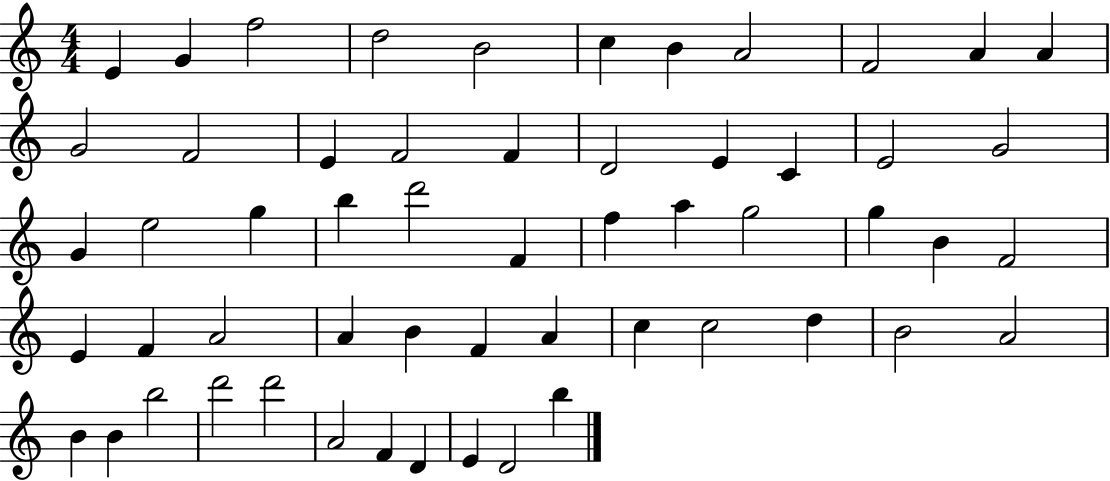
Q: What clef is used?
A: treble